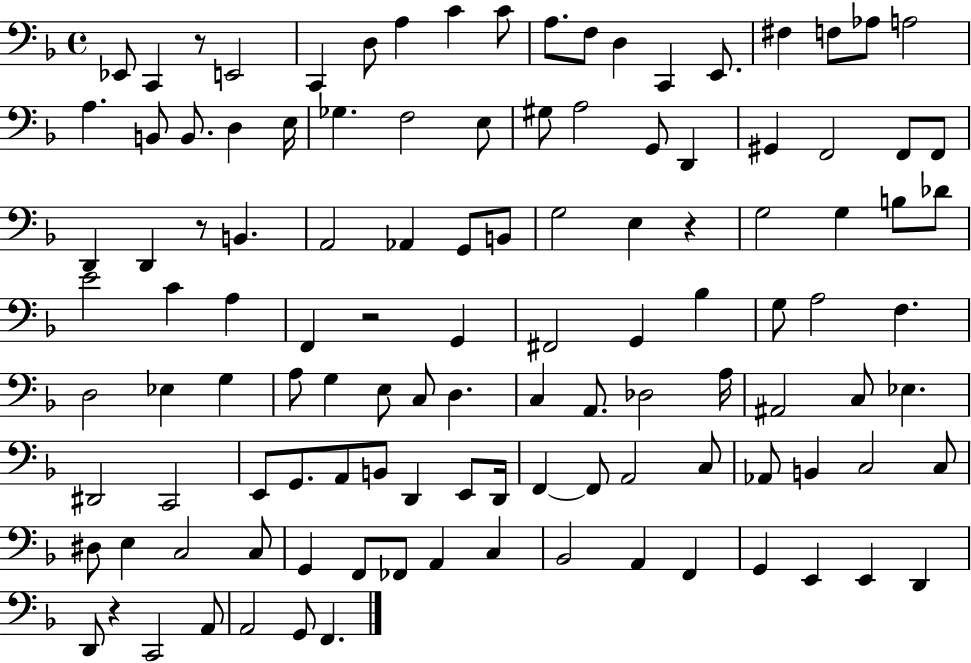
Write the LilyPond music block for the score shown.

{
  \clef bass
  \time 4/4
  \defaultTimeSignature
  \key f \major
  ees,8 c,4 r8 e,2 | c,4 d8 a4 c'4 c'8 | a8. f8 d4 c,4 e,8. | fis4 f8 aes8 a2 | \break a4. b,8 b,8. d4 e16 | ges4. f2 e8 | gis8 a2 g,8 d,4 | gis,4 f,2 f,8 f,8 | \break d,4 d,4 r8 b,4. | a,2 aes,4 g,8 b,8 | g2 e4 r4 | g2 g4 b8 des'8 | \break e'2 c'4 a4 | f,4 r2 g,4 | fis,2 g,4 bes4 | g8 a2 f4. | \break d2 ees4 g4 | a8 g4 e8 c8 d4. | c4 a,8. des2 a16 | ais,2 c8 ees4. | \break dis,2 c,2 | e,8 g,8. a,8 b,8 d,4 e,8 d,16 | f,4~ f,8 a,2 c8 | aes,8 b,4 c2 c8 | \break dis8 e4 c2 c8 | g,4 f,8 fes,8 a,4 c4 | bes,2 a,4 f,4 | g,4 e,4 e,4 d,4 | \break d,8 r4 c,2 a,8 | a,2 g,8 f,4. | \bar "|."
}